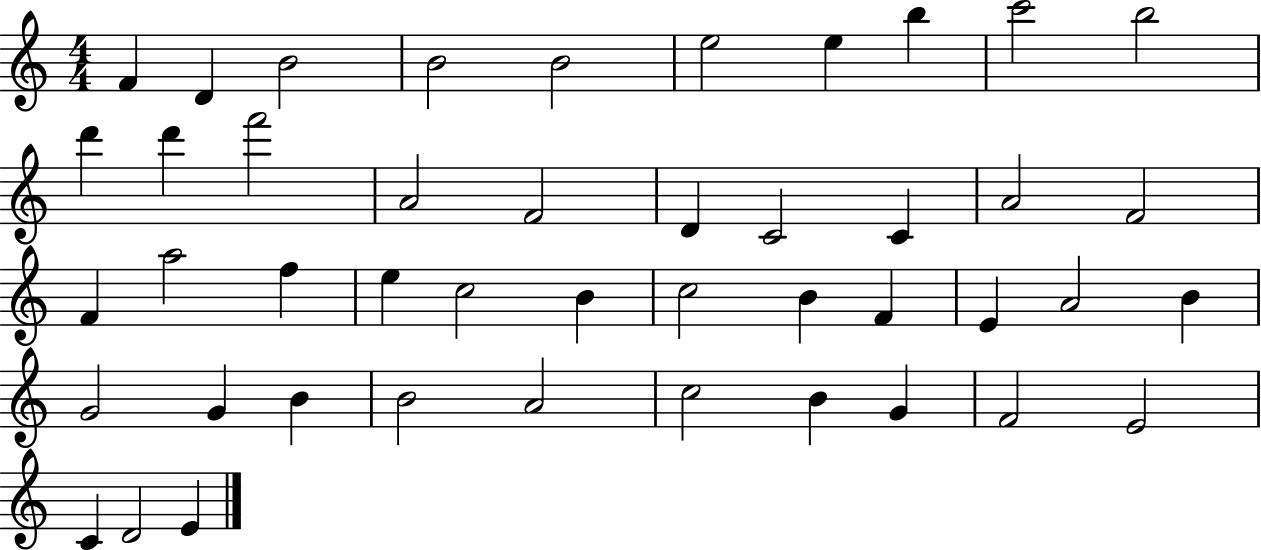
X:1
T:
M:4/4
L:1/8
K:C
F2 D2 B4 | B4 B4 | e4 e2 b2 | c'4 b4 |
d'2 d'2 f'4 | A4 F4 | D2 C4 C2 | A4 F4 |
F2 a4 f2 | e2 c4 B2 | c4 B2 F2 | E2 A4 B2 |
G4 G2 B2 | B4 A4 | c4 B2 G2 | F4 E4 |
C2 D4 E2 |]